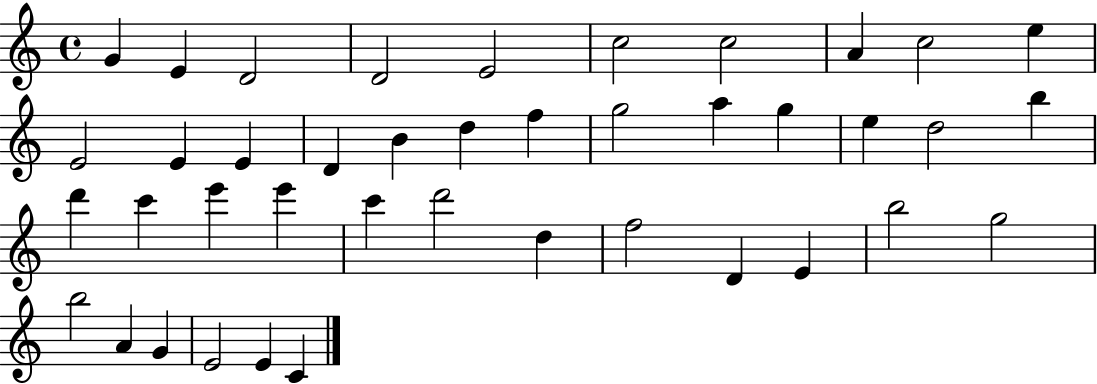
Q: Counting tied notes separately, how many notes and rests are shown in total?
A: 41